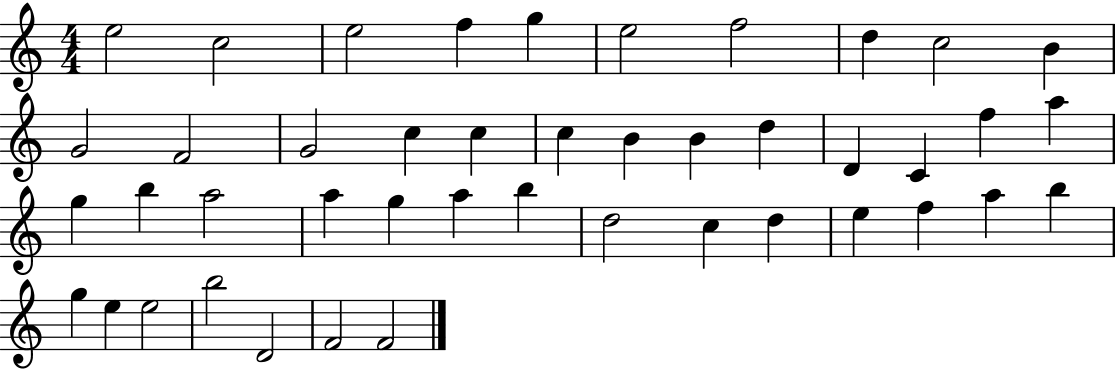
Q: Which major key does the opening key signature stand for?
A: C major